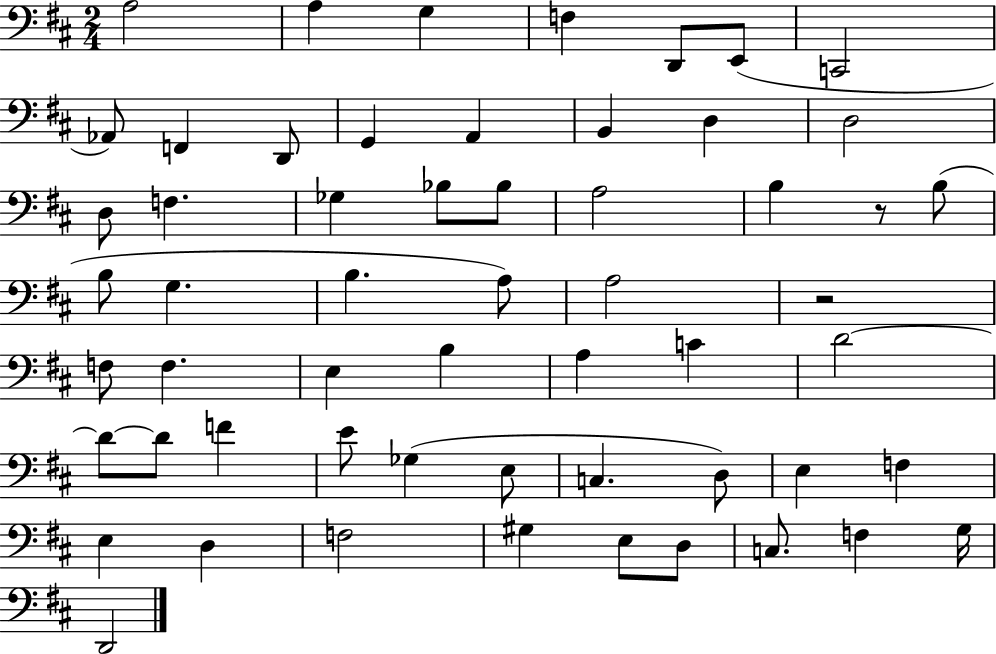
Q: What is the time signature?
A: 2/4